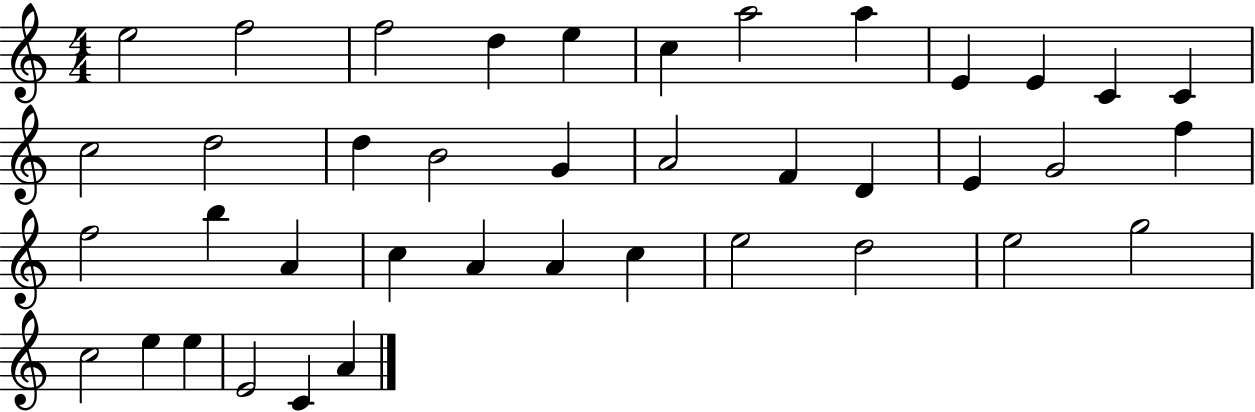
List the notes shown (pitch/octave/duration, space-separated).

E5/h F5/h F5/h D5/q E5/q C5/q A5/h A5/q E4/q E4/q C4/q C4/q C5/h D5/h D5/q B4/h G4/q A4/h F4/q D4/q E4/q G4/h F5/q F5/h B5/q A4/q C5/q A4/q A4/q C5/q E5/h D5/h E5/h G5/h C5/h E5/q E5/q E4/h C4/q A4/q